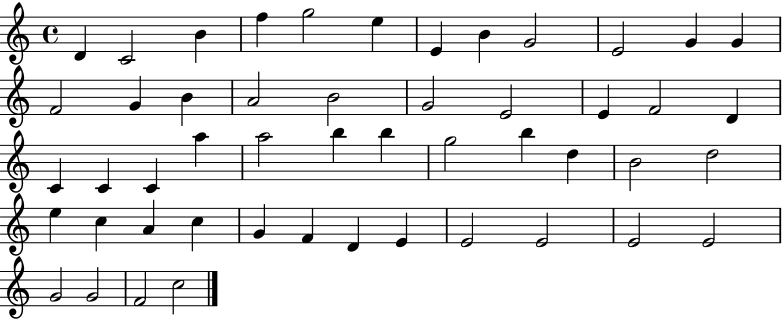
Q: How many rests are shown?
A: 0